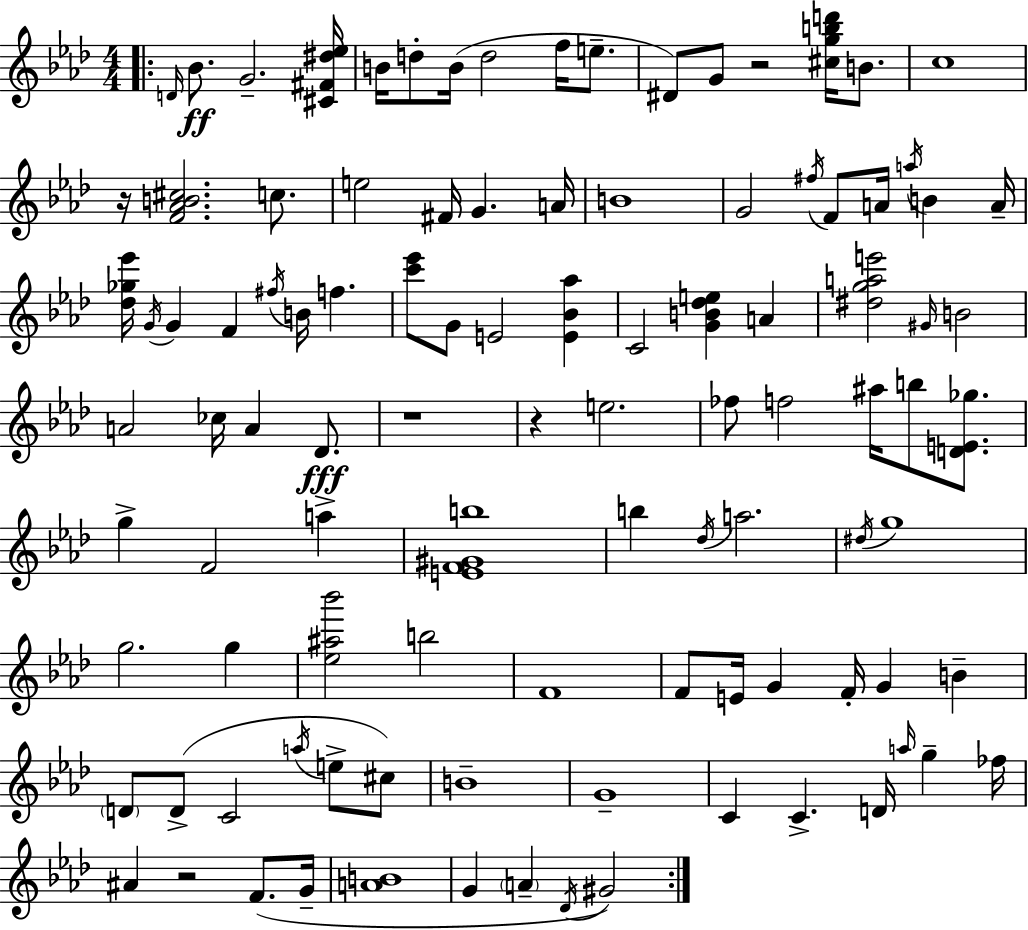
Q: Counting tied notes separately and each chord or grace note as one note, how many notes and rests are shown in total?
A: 103